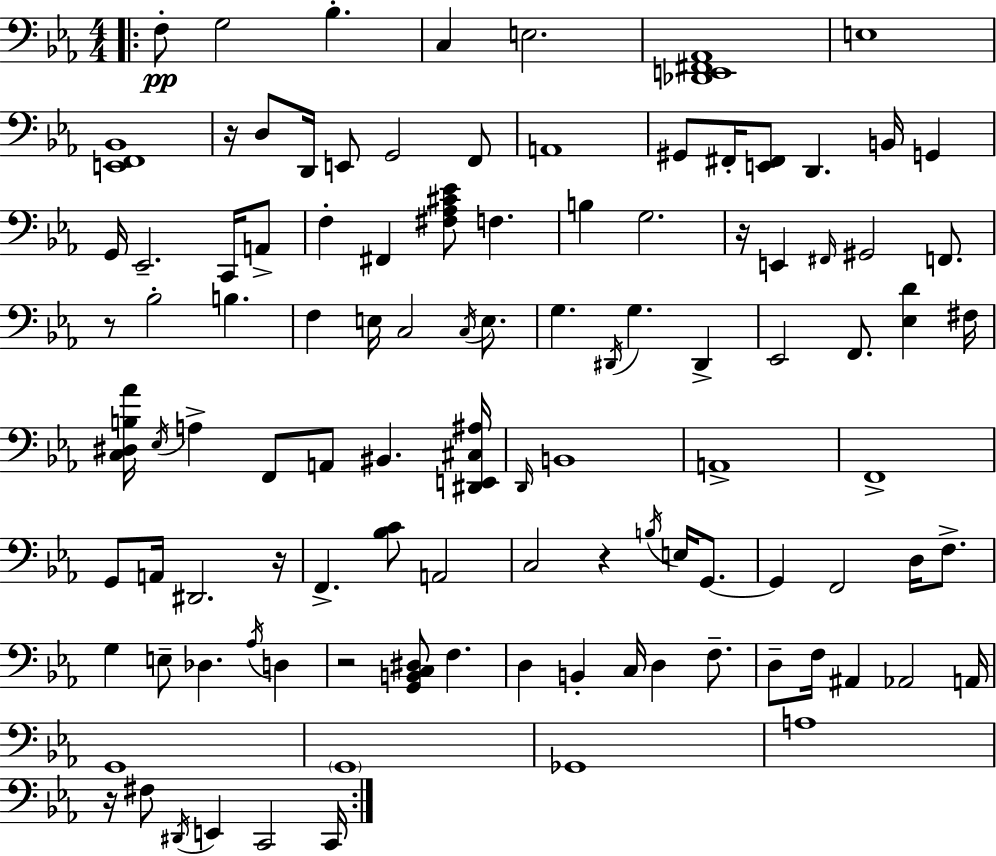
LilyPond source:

{
  \clef bass
  \numericTimeSignature
  \time 4/4
  \key c \minor
  \repeat volta 2 { \bar ".|:" f8-.\pp g2 bes4.-. | c4 e2. | <des, e, fis, aes,>1 | e1 | \break <e, f, bes,>1 | r16 d8 d,16 e,8 g,2 f,8 | a,1 | gis,8 fis,16-. <e, fis,>8 d,4. b,16 g,4 | \break g,16 ees,2.-- c,16 a,8-> | f4-. fis,4 <fis aes cis' ees'>8 f4. | b4 g2. | r16 e,4 \grace { fis,16 } gis,2 f,8. | \break r8 bes2-. b4. | f4 e16 c2 \acciaccatura { c16 } e8. | g4. \acciaccatura { dis,16 } g4. dis,4-> | ees,2 f,8. <ees d'>4 fis16 | \break <c dis b aes'>16 \acciaccatura { ees16 } a4-> f,8 a,8 bis,4. <dis, e, cis ais>16 | \grace { d,16 } b,1 | a,1-> | f,1-> | \break g,8 a,16 dis,2. r16 | f,4.-> <bes c'>8 a,2 | c2 r4 \acciaccatura { b16 } e16 g,8.~ | g,4 f,2 d16 f8.-> | \break g4 e8-- des4. \acciaccatura { aes16 } d4 | r2 <g, b, c dis>8 f4. | d4 b,4-. c16 d4 f8.-- | d8-- f16 ais,4 aes,2 a,16 | \break g,1 | \parenthesize g,1 | ges,1 | a1 | \break r16 fis8 \acciaccatura { dis,16 } e,4 c,2 c,16 | }
}